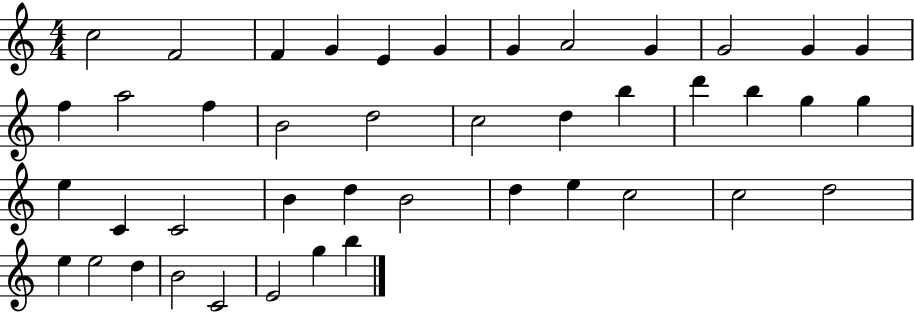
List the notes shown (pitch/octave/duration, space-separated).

C5/h F4/h F4/q G4/q E4/q G4/q G4/q A4/h G4/q G4/h G4/q G4/q F5/q A5/h F5/q B4/h D5/h C5/h D5/q B5/q D6/q B5/q G5/q G5/q E5/q C4/q C4/h B4/q D5/q B4/h D5/q E5/q C5/h C5/h D5/h E5/q E5/h D5/q B4/h C4/h E4/h G5/q B5/q